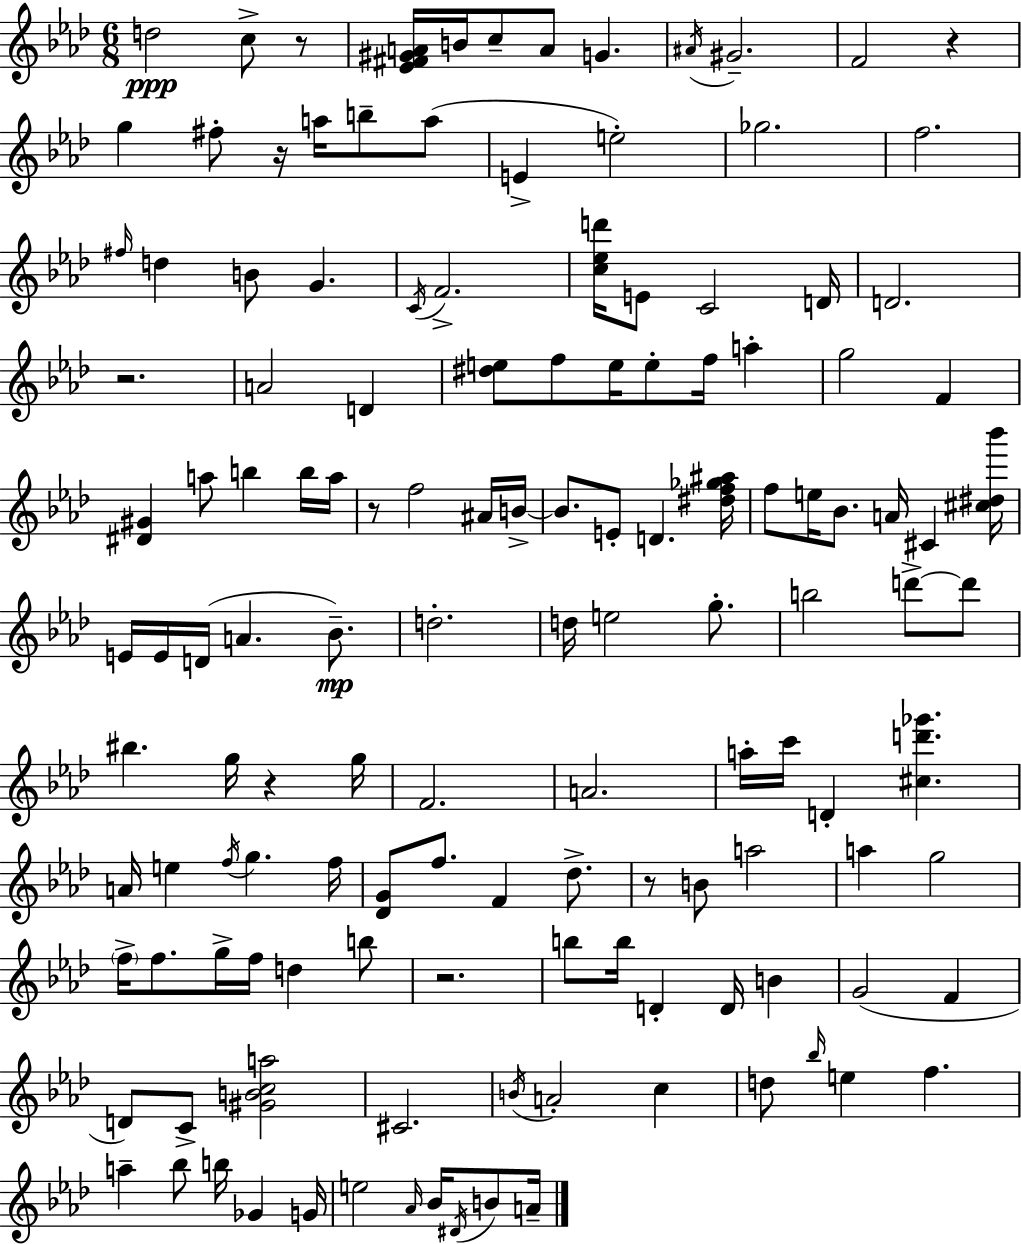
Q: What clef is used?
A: treble